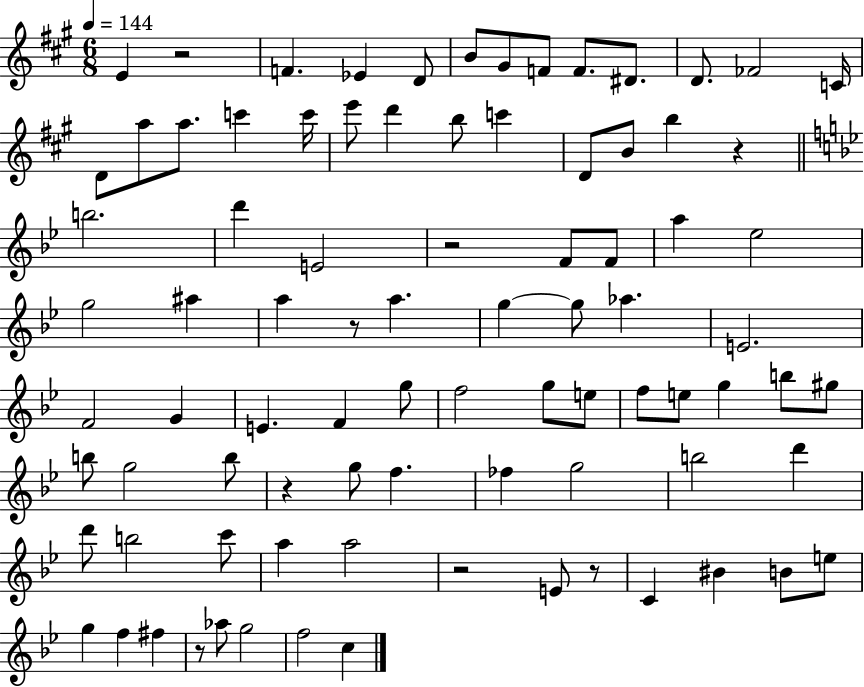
{
  \clef treble
  \numericTimeSignature
  \time 6/8
  \key a \major
  \tempo 4 = 144
  e'4 r2 | f'4. ees'4 d'8 | b'8 gis'8 f'8 f'8. dis'8. | d'8. fes'2 c'16 | \break d'8 a''8 a''8. c'''4 c'''16 | e'''8 d'''4 b''8 c'''4 | d'8 b'8 b''4 r4 | \bar "||" \break \key g \minor b''2. | d'''4 e'2 | r2 f'8 f'8 | a''4 ees''2 | \break g''2 ais''4 | a''4 r8 a''4. | g''4~ g''8 aes''4. | e'2. | \break f'2 g'4 | e'4. f'4 g''8 | f''2 g''8 e''8 | f''8 e''8 g''4 b''8 gis''8 | \break b''8 g''2 b''8 | r4 g''8 f''4. | fes''4 g''2 | b''2 d'''4 | \break d'''8 b''2 c'''8 | a''4 a''2 | r2 e'8 r8 | c'4 bis'4 b'8 e''8 | \break g''4 f''4 fis''4 | r8 aes''8 g''2 | f''2 c''4 | \bar "|."
}